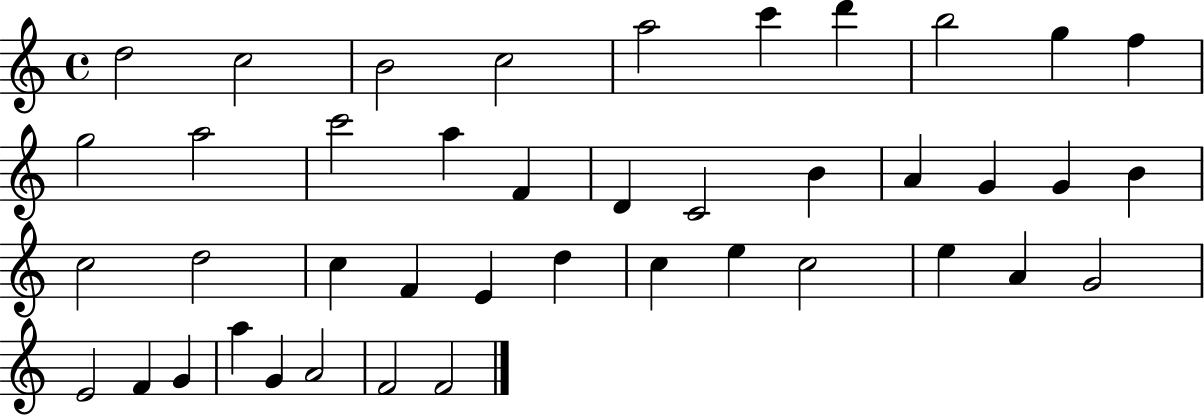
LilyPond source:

{
  \clef treble
  \time 4/4
  \defaultTimeSignature
  \key c \major
  d''2 c''2 | b'2 c''2 | a''2 c'''4 d'''4 | b''2 g''4 f''4 | \break g''2 a''2 | c'''2 a''4 f'4 | d'4 c'2 b'4 | a'4 g'4 g'4 b'4 | \break c''2 d''2 | c''4 f'4 e'4 d''4 | c''4 e''4 c''2 | e''4 a'4 g'2 | \break e'2 f'4 g'4 | a''4 g'4 a'2 | f'2 f'2 | \bar "|."
}